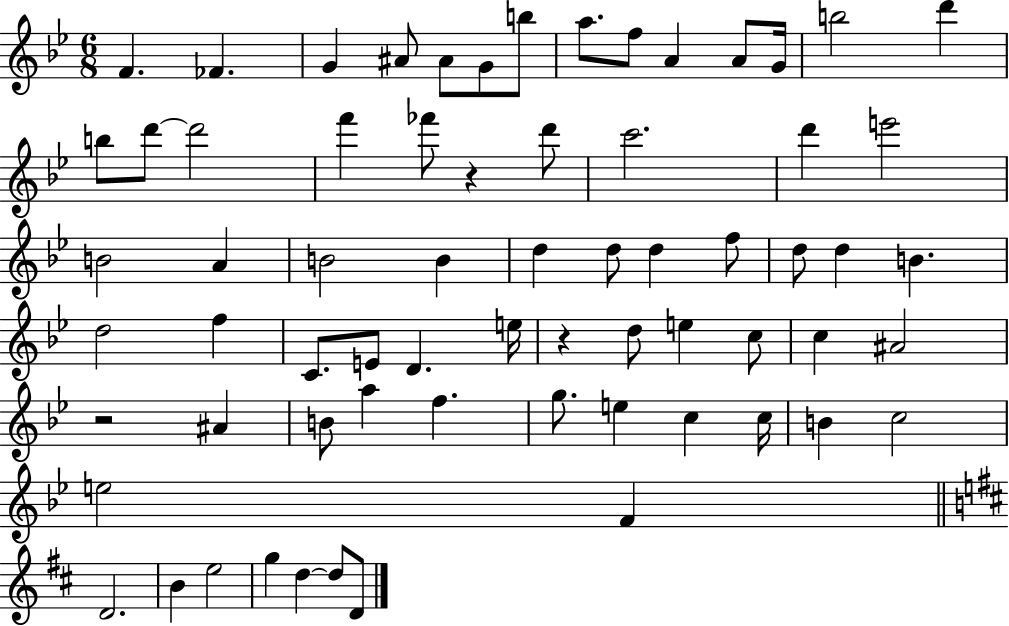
{
  \clef treble
  \numericTimeSignature
  \time 6/8
  \key bes \major
  f'4. fes'4. | g'4 ais'8 ais'8 g'8 b''8 | a''8. f''8 a'4 a'8 g'16 | b''2 d'''4 | \break b''8 d'''8~ d'''2 | f'''4 fes'''8 r4 d'''8 | c'''2. | d'''4 e'''2 | \break b'2 a'4 | b'2 b'4 | d''4 d''8 d''4 f''8 | d''8 d''4 b'4. | \break d''2 f''4 | c'8. e'8 d'4. e''16 | r4 d''8 e''4 c''8 | c''4 ais'2 | \break r2 ais'4 | b'8 a''4 f''4. | g''8. e''4 c''4 c''16 | b'4 c''2 | \break e''2 f'4 | \bar "||" \break \key b \minor d'2. | b'4 e''2 | g''4 d''4~ d''8 d'8 | \bar "|."
}